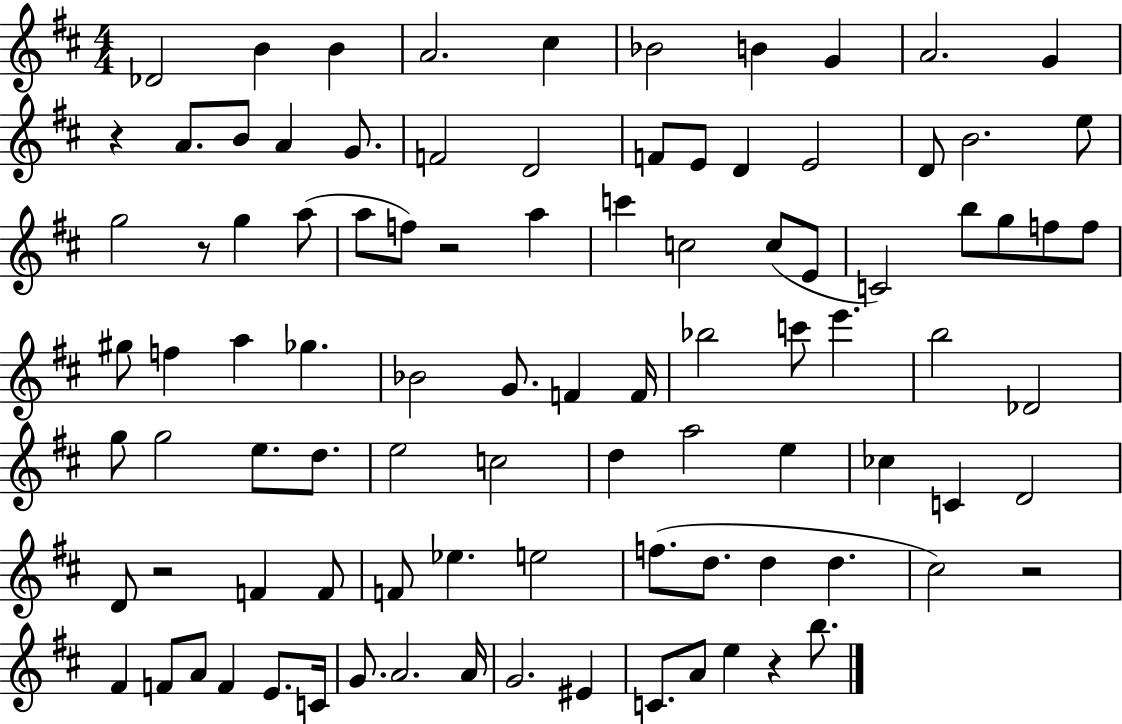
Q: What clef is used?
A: treble